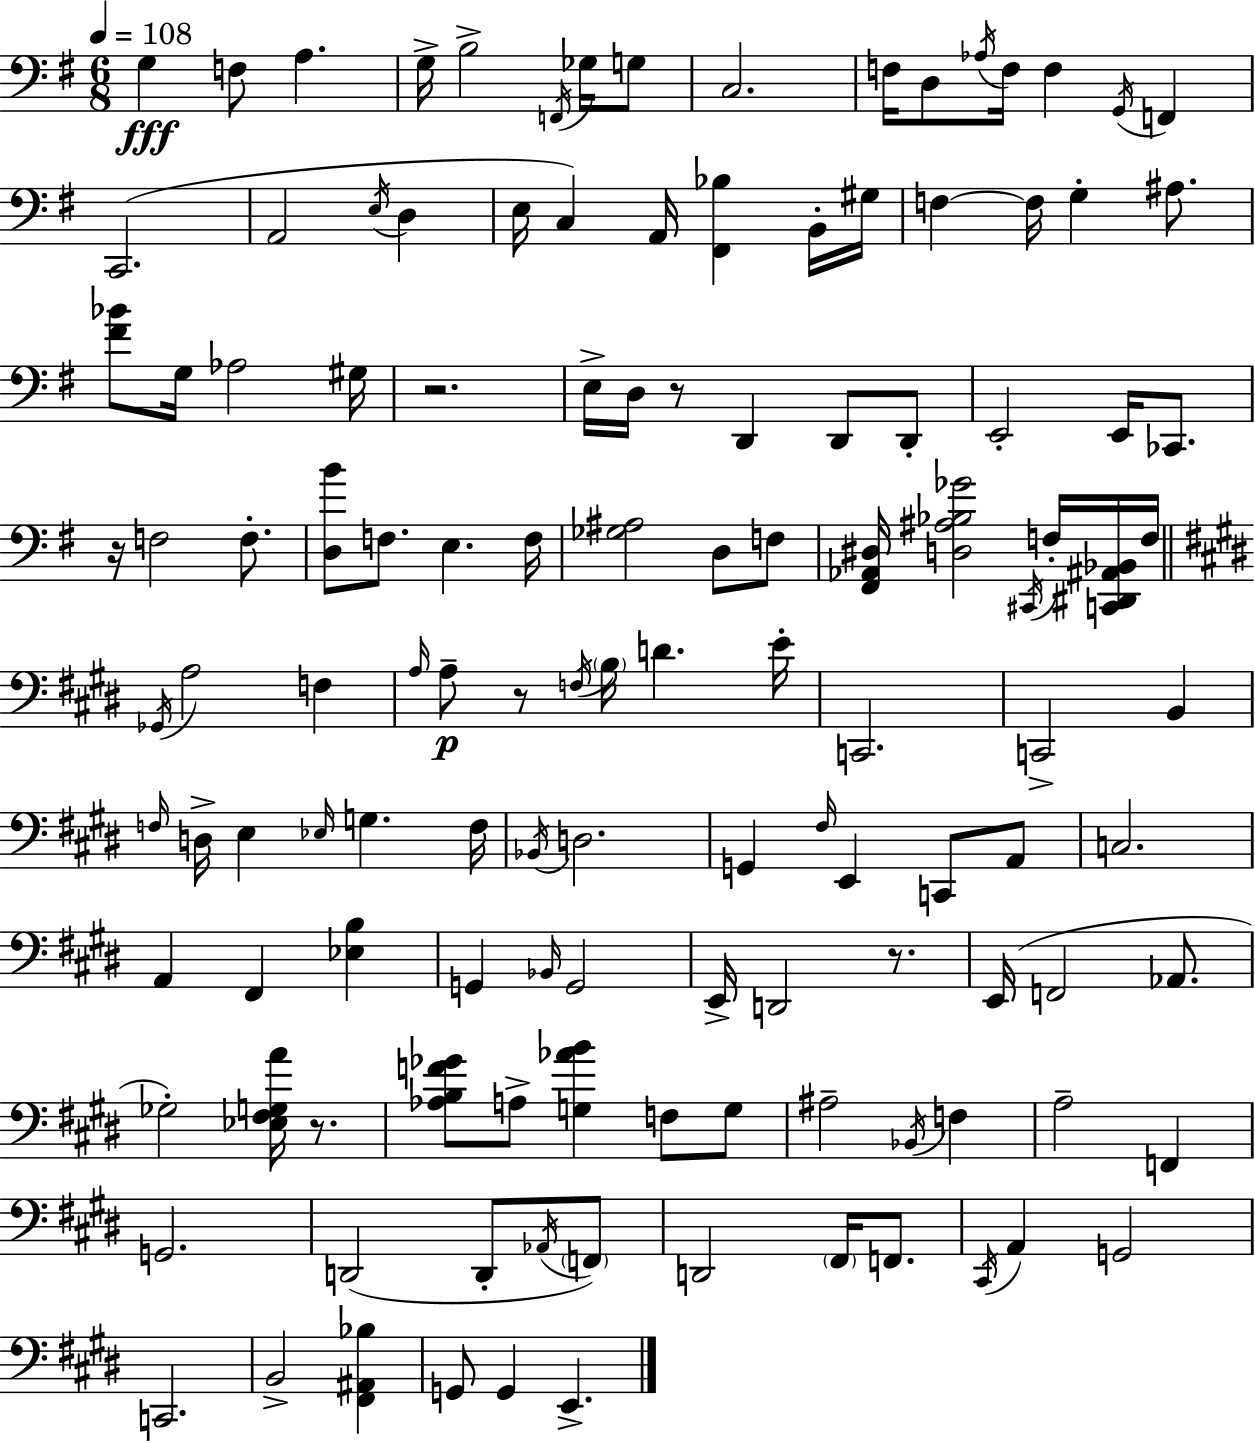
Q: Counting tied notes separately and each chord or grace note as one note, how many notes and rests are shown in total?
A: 129